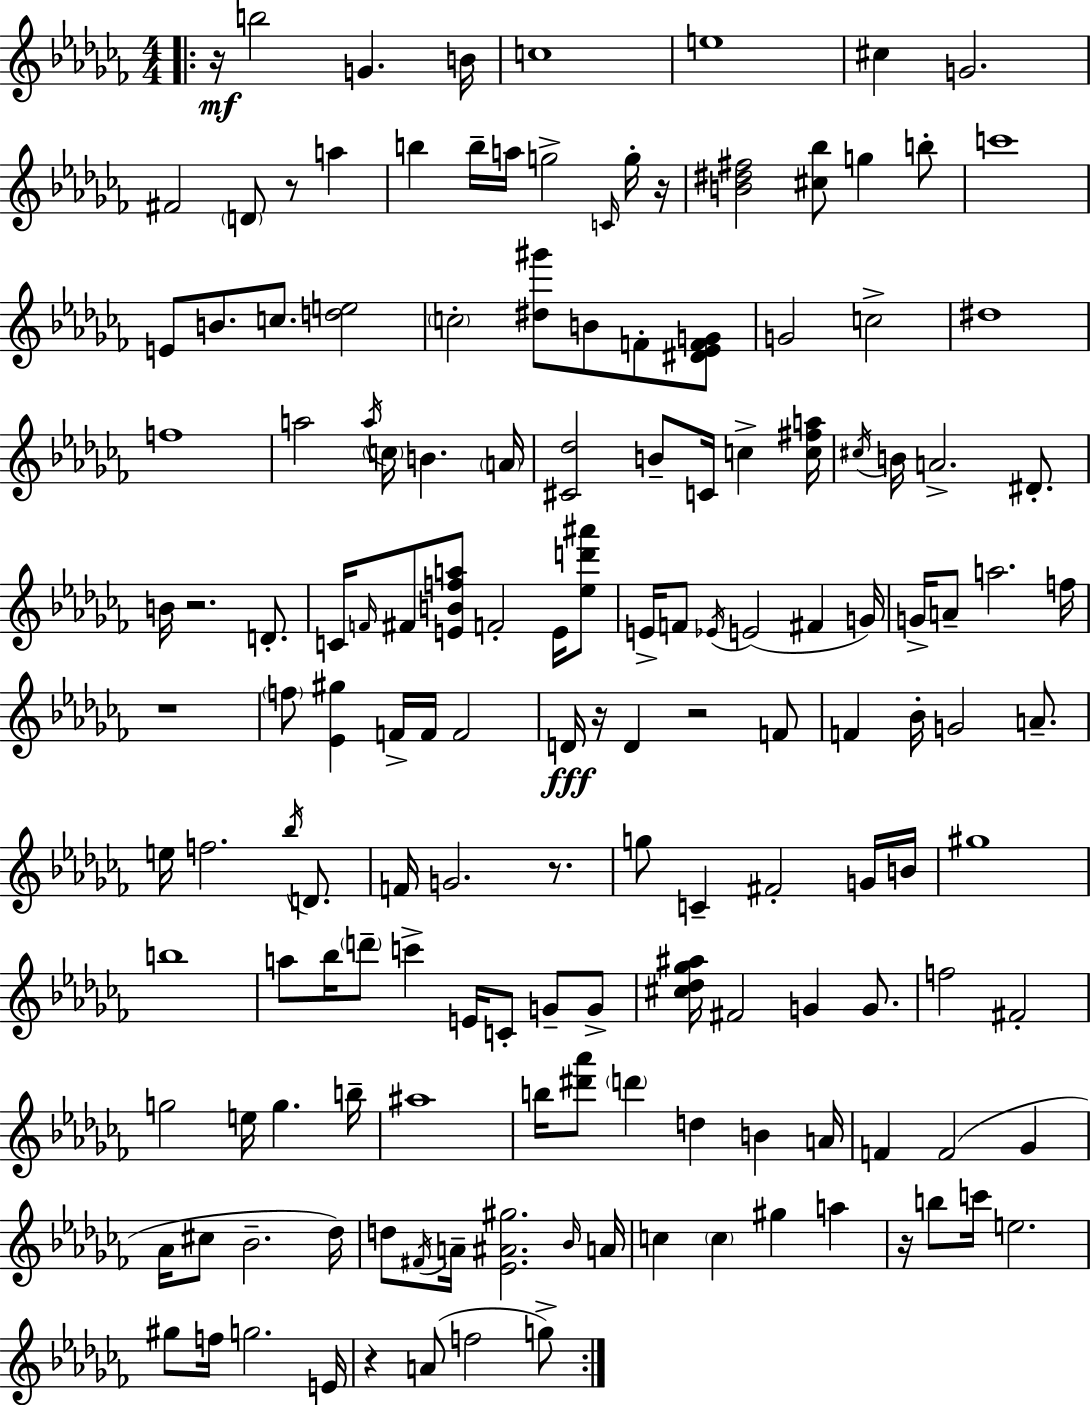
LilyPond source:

{
  \clef treble
  \numericTimeSignature
  \time 4/4
  \key aes \minor
  \repeat volta 2 { \bar ".|:" r16\mf b''2 g'4. b'16 | c''1 | e''1 | cis''4 g'2. | \break fis'2 \parenthesize d'8 r8 a''4 | b''4 b''16-- a''16 g''2-> \grace { c'16 } g''16-. r16 | <b' dis'' fis''>2 <cis'' bes''>8 g''4 b''8-. | c'''1 | \break e'8 b'8. c''8. <d'' e''>2 | \parenthesize c''2-. <dis'' gis'''>8 b'8 f'8-. <dis' ees' f' g'>8 | g'2 c''2-> | dis''1 | \break f''1 | a''2 \acciaccatura { a''16 } \parenthesize c''16 b'4. \parenthesize a'16 | <cis' des''>2 b'8-- c'16 c''4-> <c'' fis'' a''>16 | \acciaccatura { cis''16 } b'16 a'2.-> dis'8.-. | \break b'16 r2. d'8.-. | c'16 \grace { f'16 } fis'8 <e' b' f'' a''>8 f'2-. e'16 <ees'' d''' ais'''>8 | e'16-> f'8 \acciaccatura { ees'16 }( e'2 fis'4 g'16) | g'16-> a'8-- a''2. f''16 | \break r1 | \parenthesize f''8 <ees' gis''>4 f'16-> f'16 f'2 | d'16\fff r16 d'4 r2 f'8 | f'4 bes'16-. g'2 a'8.-- | \break e''16 f''2. \acciaccatura { bes''16 } d'8. | f'16 g'2. r8. | g''8 c'4-- fis'2-. g'16 b'16 | gis''1 | \break b''1 | a''8 bes''16 \parenthesize d'''8-- c'''4-> e'16 c'8-. g'8-- g'8-> | <cis'' des'' ges'' ais''>16 fis'2 g'4 g'8. | f''2 fis'2-. | \break g''2 e''16 g''4. b''16-- | ais''1 | b''16 <dis''' aes'''>8 \parenthesize d'''4 d''4 b'4 a'16 | f'4 f'2( ges'4 | \break aes'16 cis''8 bes'2.-- des''16) | d''8 \acciaccatura { fis'16 } a'16-- <ees' ais' gis''>2. \grace { bes'16 } a'16 | c''4 \parenthesize c''4 gis''4 a''4 | r16 b''8 c'''16 e''2. | \break gis''8 f''16 g''2. e'16 | r4 a'8( f''2 g''8->) | }
}